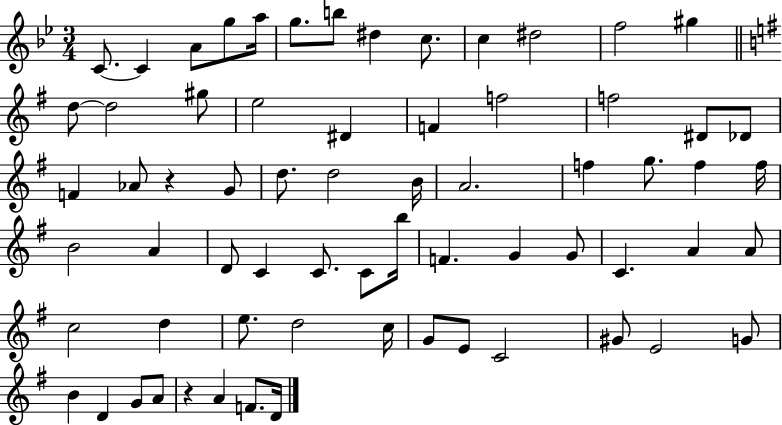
X:1
T:
M:3/4
L:1/8
K:Bb
C3/2- C2 A g a/2 | g3/2 =b ^d2 c3/2 | c2 ^d4 | f4 ^g2 ||
K:Em
d- d4 ^g | e4 ^D2 | =F2 =f4 | =f4 ^D _D |
=F2 _A z2 G | d3/2 d4 B/2 | A6 | =f2 g3/2 =f2 =f/2 |
B4 A2 | D C2 C3/2 C b/2 | =F3 G2 G | C3 A2 A |
c4 d2 | e3/2 d4 c/2 | G E C4 | ^G E4 =G |
B2 D2 G A | z2 A2 =F3/2 D/2 |]